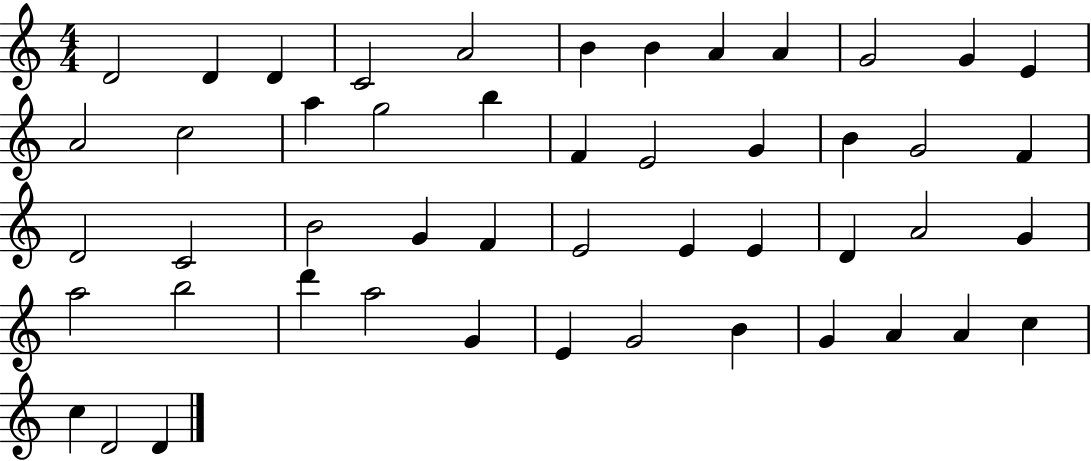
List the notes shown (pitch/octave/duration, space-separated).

D4/h D4/q D4/q C4/h A4/h B4/q B4/q A4/q A4/q G4/h G4/q E4/q A4/h C5/h A5/q G5/h B5/q F4/q E4/h G4/q B4/q G4/h F4/q D4/h C4/h B4/h G4/q F4/q E4/h E4/q E4/q D4/q A4/h G4/q A5/h B5/h D6/q A5/h G4/q E4/q G4/h B4/q G4/q A4/q A4/q C5/q C5/q D4/h D4/q